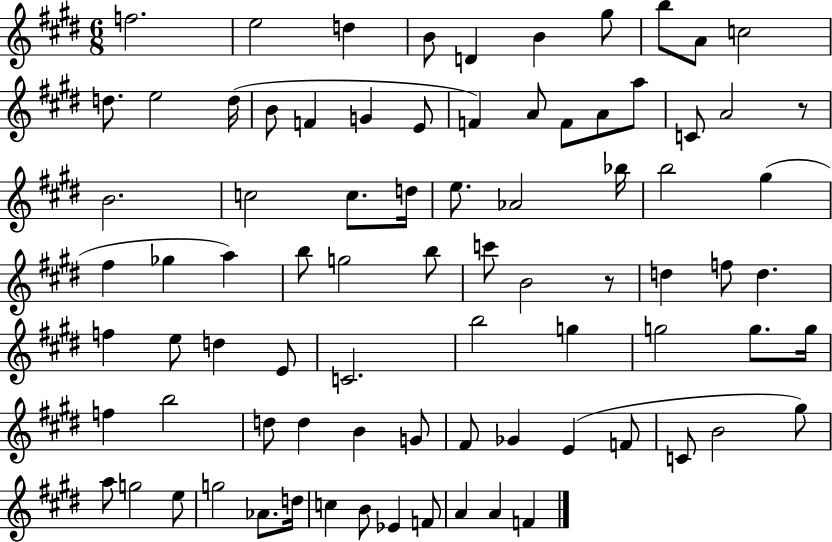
{
  \clef treble
  \numericTimeSignature
  \time 6/8
  \key e \major
  f''2. | e''2 d''4 | b'8 d'4 b'4 gis''8 | b''8 a'8 c''2 | \break d''8. e''2 d''16( | b'8 f'4 g'4 e'8 | f'4) a'8 f'8 a'8 a''8 | c'8 a'2 r8 | \break b'2. | c''2 c''8. d''16 | e''8. aes'2 bes''16 | b''2 gis''4( | \break fis''4 ges''4 a''4) | b''8 g''2 b''8 | c'''8 b'2 r8 | d''4 f''8 d''4. | \break f''4 e''8 d''4 e'8 | c'2. | b''2 g''4 | g''2 g''8. g''16 | \break f''4 b''2 | d''8 d''4 b'4 g'8 | fis'8 ges'4 e'4( f'8 | c'8 b'2 gis''8) | \break a''8 g''2 e''8 | g''2 aes'8. d''16 | c''4 b'8 ees'4 f'8 | a'4 a'4 f'4 | \break \bar "|."
}